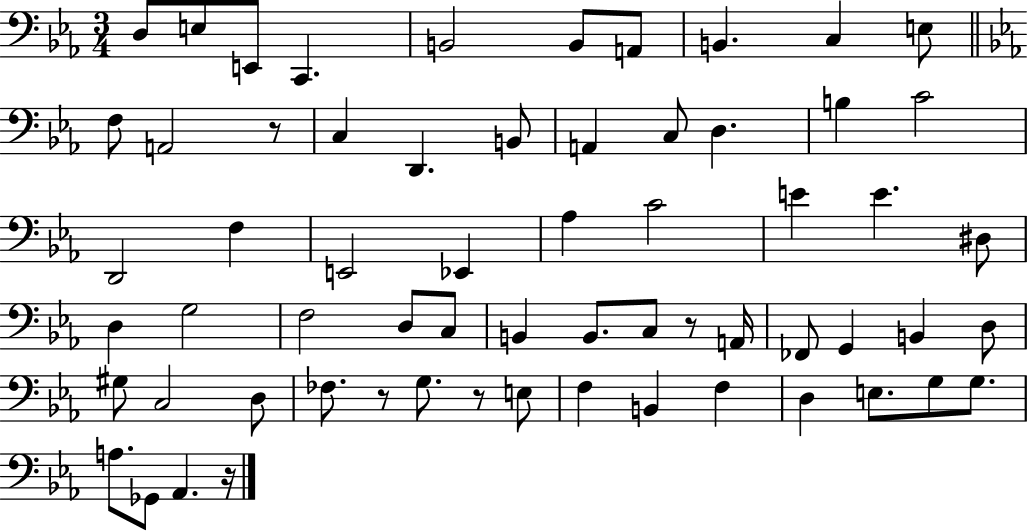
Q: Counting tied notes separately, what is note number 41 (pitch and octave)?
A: B2